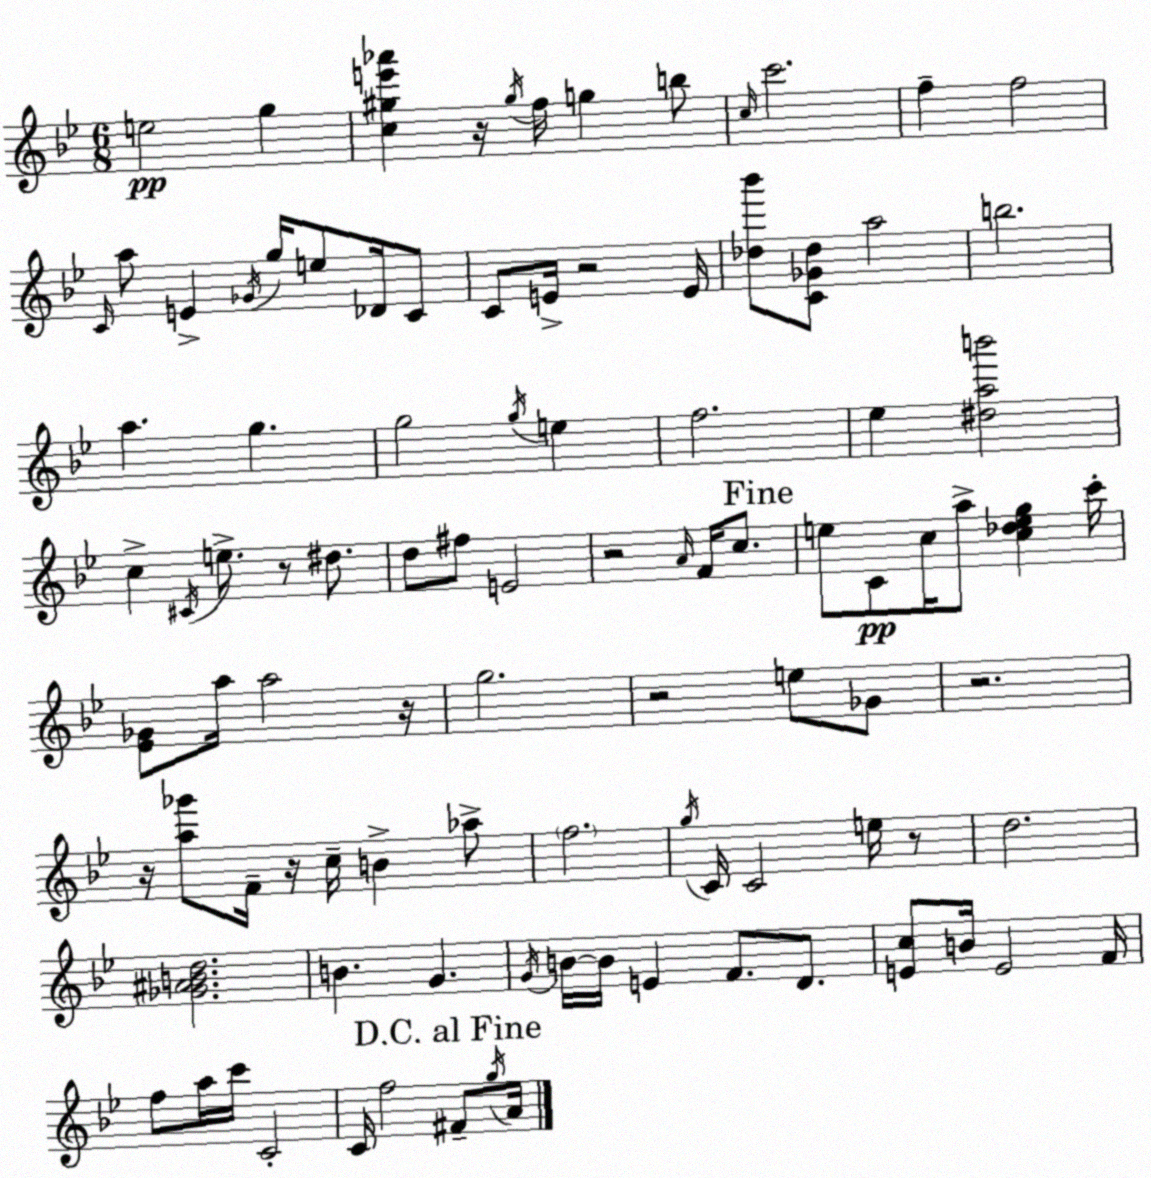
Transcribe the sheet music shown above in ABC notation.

X:1
T:
M:6/8
L:1/8
K:Bb
!pp!=e4 g2 | [c^g=e'_a']2 z/2 {/^g/2} f/2 =g2 =b | {c/2} c'6 | !tenuto!f2 f4 |
{C/2} a !accent!=E2 {/_G/2} =g/2 =e _D/2 C | C !accent!=E/2 z4 =E/2 | [_db'] [C_G_d] a4 | =b6 |
a3 g3 | g4 {/g/2} =e2 | f6 | e2 [^da=b']4 |
!accent!c2 {/^C/2} !accent!=e3/2 z ^d3/2 | d ^f =E4 | z4 {A/2} F/2 c3/2 "^Fine"| =e !pp!C c/2 !accent!a [c_d=eg]2 .c'/2 |
[E_G] a/2 a4 z/2 | g6 | z4 =e _G | z6 |
z/2 [a_g'] !tenuto!F/2 z/2 !tenuto!c/2 !accent!=B2 !accent!_a | f6 | {/g/2} C/2 C4 =e/2 z | d6 |
[_G^A=Bd]6 | =B3 G3 | {/G/2} =B/2- =B/2 =E2 F3/2 D3/2 | [=Ec] =B/2 =E4 F/2 |
f a/2 c'/2 .C4 | C/2 f4 !tenuto!^F {/g/2} A/2 "^D.C. al Fine"|]